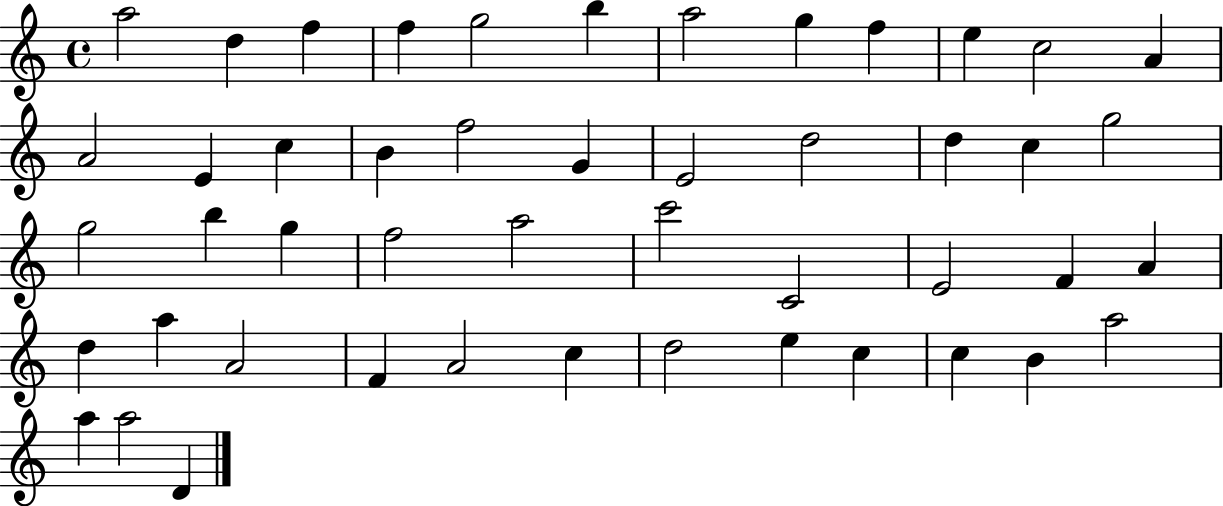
{
  \clef treble
  \time 4/4
  \defaultTimeSignature
  \key c \major
  a''2 d''4 f''4 | f''4 g''2 b''4 | a''2 g''4 f''4 | e''4 c''2 a'4 | \break a'2 e'4 c''4 | b'4 f''2 g'4 | e'2 d''2 | d''4 c''4 g''2 | \break g''2 b''4 g''4 | f''2 a''2 | c'''2 c'2 | e'2 f'4 a'4 | \break d''4 a''4 a'2 | f'4 a'2 c''4 | d''2 e''4 c''4 | c''4 b'4 a''2 | \break a''4 a''2 d'4 | \bar "|."
}